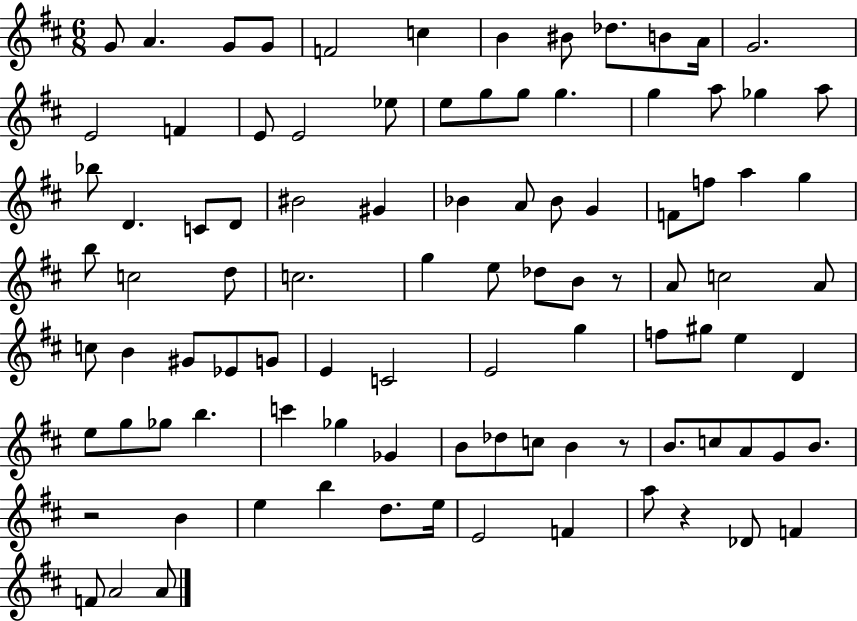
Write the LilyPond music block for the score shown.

{
  \clef treble
  \numericTimeSignature
  \time 6/8
  \key d \major
  g'8 a'4. g'8 g'8 | f'2 c''4 | b'4 bis'8 des''8. b'8 a'16 | g'2. | \break e'2 f'4 | e'8 e'2 ees''8 | e''8 g''8 g''8 g''4. | g''4 a''8 ges''4 a''8 | \break bes''8 d'4. c'8 d'8 | bis'2 gis'4 | bes'4 a'8 bes'8 g'4 | f'8 f''8 a''4 g''4 | \break b''8 c''2 d''8 | c''2. | g''4 e''8 des''8 b'8 r8 | a'8 c''2 a'8 | \break c''8 b'4 gis'8 ees'8 g'8 | e'4 c'2 | e'2 g''4 | f''8 gis''8 e''4 d'4 | \break e''8 g''8 ges''8 b''4. | c'''4 ges''4 ges'4 | b'8 des''8 c''8 b'4 r8 | b'8. c''8 a'8 g'8 b'8. | \break r2 b'4 | e''4 b''4 d''8. e''16 | e'2 f'4 | a''8 r4 des'8 f'4 | \break f'8 a'2 a'8 | \bar "|."
}